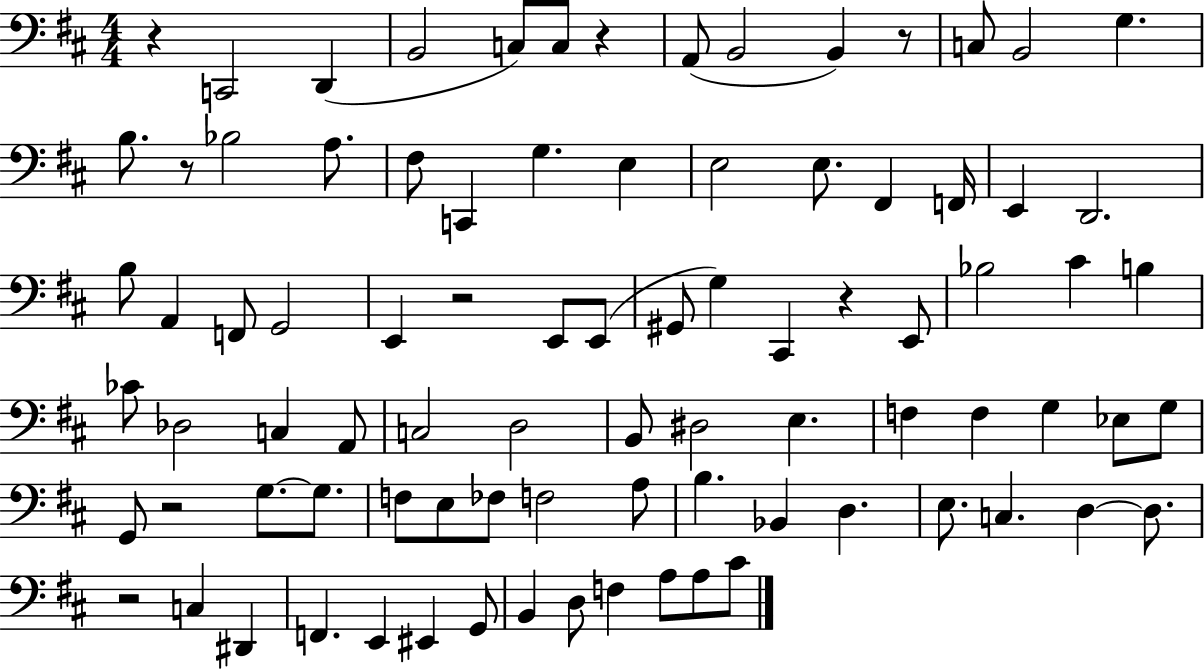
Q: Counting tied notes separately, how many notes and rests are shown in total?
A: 87